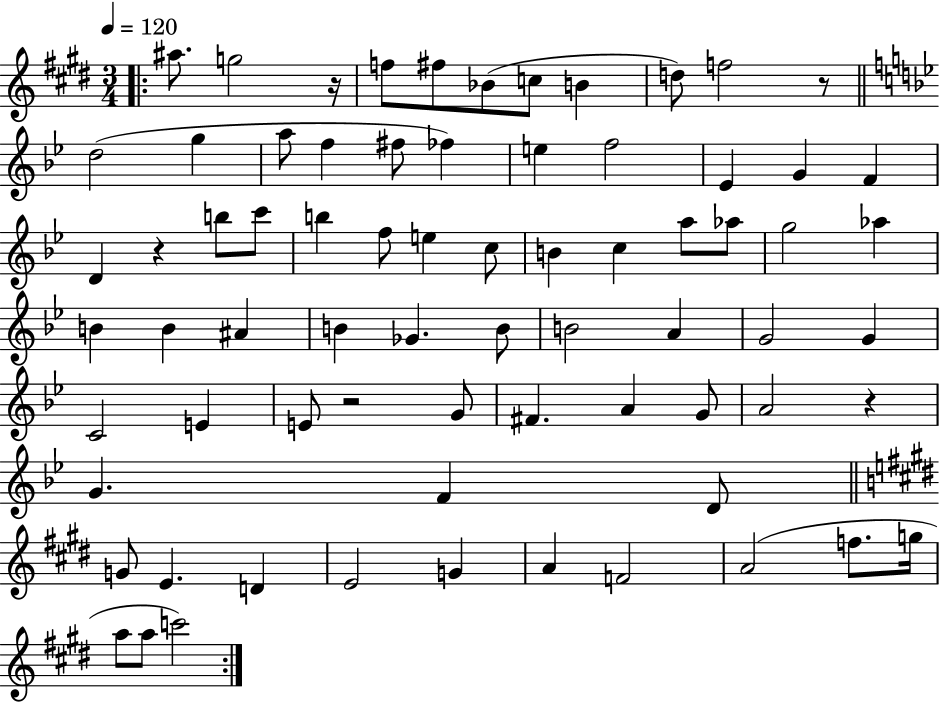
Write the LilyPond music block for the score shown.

{
  \clef treble
  \numericTimeSignature
  \time 3/4
  \key e \major
  \tempo 4 = 120
  \repeat volta 2 { \bar ".|:" ais''8. g''2 r16 | f''8 fis''8 bes'8( c''8 b'4 | d''8) f''2 r8 | \bar "||" \break \key bes \major d''2( g''4 | a''8 f''4 fis''8 fes''4) | e''4 f''2 | ees'4 g'4 f'4 | \break d'4 r4 b''8 c'''8 | b''4 f''8 e''4 c''8 | b'4 c''4 a''8 aes''8 | g''2 aes''4 | \break b'4 b'4 ais'4 | b'4 ges'4. b'8 | b'2 a'4 | g'2 g'4 | \break c'2 e'4 | e'8 r2 g'8 | fis'4. a'4 g'8 | a'2 r4 | \break g'4. f'4 d'8 | \bar "||" \break \key e \major g'8 e'4. d'4 | e'2 g'4 | a'4 f'2 | a'2( f''8. g''16 | \break a''8 a''8 c'''2) | }
}